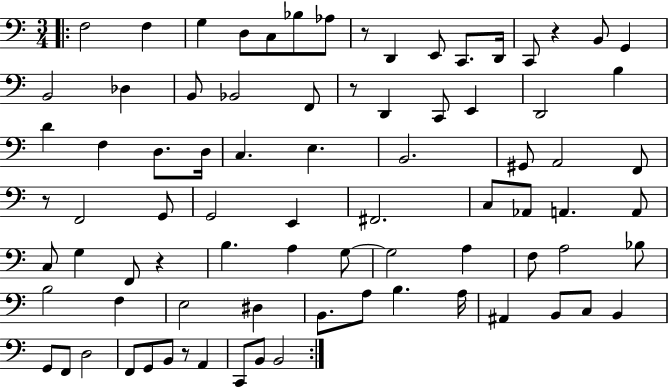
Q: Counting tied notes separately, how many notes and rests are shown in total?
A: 82